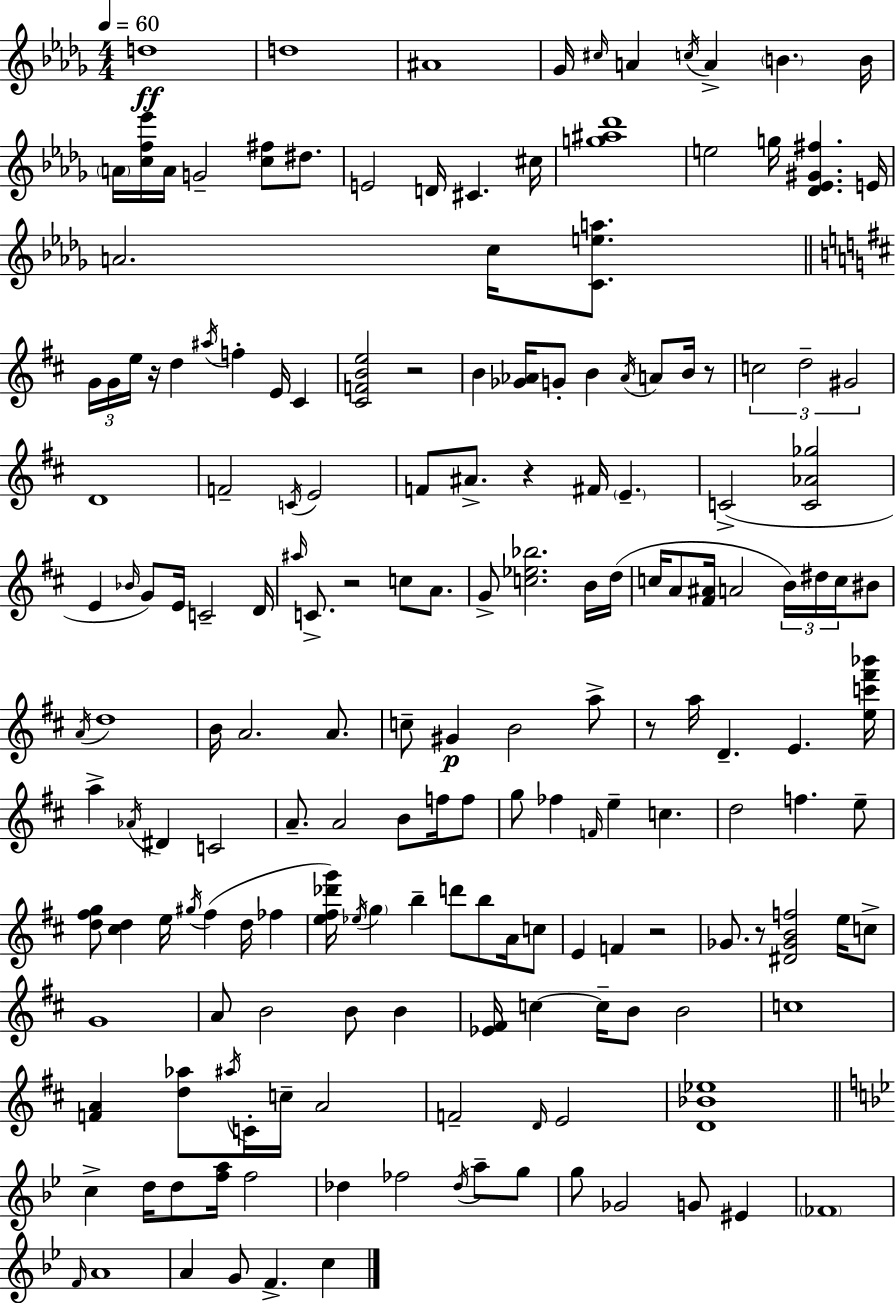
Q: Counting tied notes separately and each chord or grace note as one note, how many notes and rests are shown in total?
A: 180